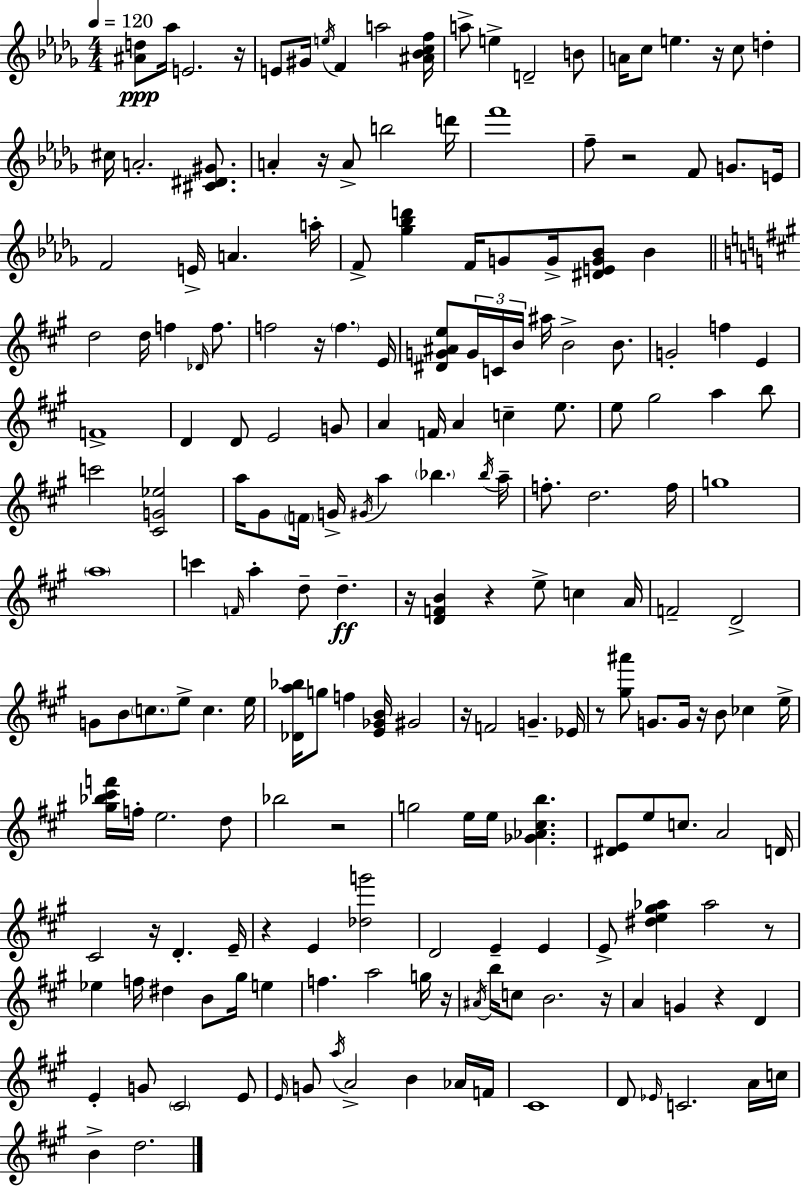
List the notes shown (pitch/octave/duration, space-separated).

[A#4,D5]/e Ab5/s E4/h. R/s E4/e G#4/s {E5/s} F4/q A5/h [A#4,Bb4,C5,F5]/s A5/e E5/q D4/h B4/e A4/s C5/e E5/q. R/s C5/e D5/q C#5/s A4/h. [C#4,D#4,G#4]/e. A4/q R/s A4/e B5/h D6/s F6/w F5/e R/h F4/e G4/e. E4/s F4/h E4/s A4/q. A5/s F4/e [Gb5,Bb5,D6]/q F4/s G4/e G4/s [D#4,E4,G4,Bb4]/e Bb4/q D5/h D5/s F5/q {Db4/s} F5/e. F5/h R/s F5/q. E4/s [D#4,G4,A#4,E5]/e 3(G4/s C4/s B4/s) A#5/s B4/h B4/e. G4/h F5/q E4/q F4/w D4/q D4/e E4/h G4/e A4/q F4/s A4/q C5/q E5/e. E5/e G#5/h A5/q B5/e C6/h [C#4,G4,Eb5]/h A5/s G#4/e F4/s G4/s {G#4/s} A5/q Bb5/q. {Bb5/s} A5/s F5/e. D5/h. F5/s G5/w A5/w C6/q {F4/s} A5/q D5/e D5/q. R/s [D4,F4,B4]/q R/q E5/e C5/q A4/s F4/h D4/h G4/e B4/e C5/e. E5/e C5/q. E5/s [Db4,A5,Bb5]/s G5/e F5/q [E4,Gb4,B4]/s G#4/h R/s F4/h G4/q. Eb4/s R/e [G#5,A#6]/e G4/e. G4/s R/s B4/e Cb5/q E5/s [G#5,Bb5,C#6,F6]/s F5/s E5/h. D5/e Bb5/h R/h G5/h E5/s E5/s [Gb4,Ab4,C#5,B5]/q. [D#4,E4]/e E5/e C5/e. A4/h D4/s C#4/h R/s D4/q. E4/s R/q E4/q [Db5,G6]/h D4/h E4/q E4/q E4/e [D#5,E5,G#5,Ab5]/q Ab5/h R/e Eb5/q F5/s D#5/q B4/e G#5/s E5/q F5/q. A5/h G5/s R/s {A#4/s} B5/s C5/e B4/h. R/s A4/q G4/q R/q D4/q E4/q G4/e C#4/h E4/e {E4/s} G4/e {A5/s} A4/h B4/q Ab4/s F4/s C#4/w D4/e {Eb4/s} C4/h. A4/s C5/s B4/q D5/h.